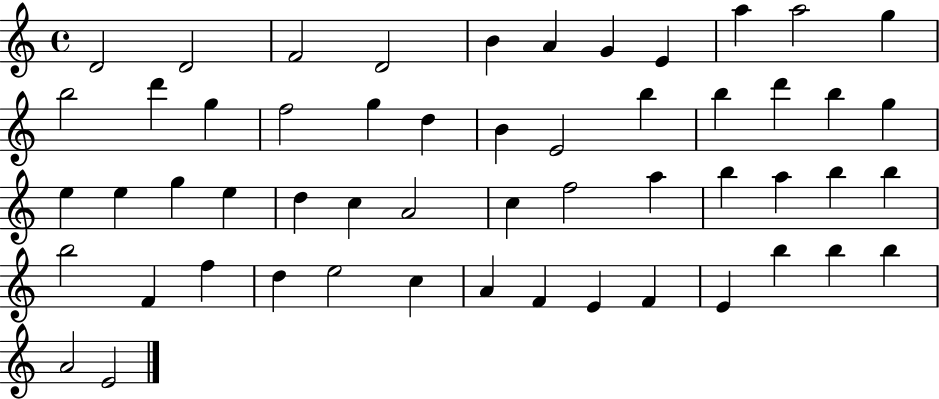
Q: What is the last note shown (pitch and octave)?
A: E4